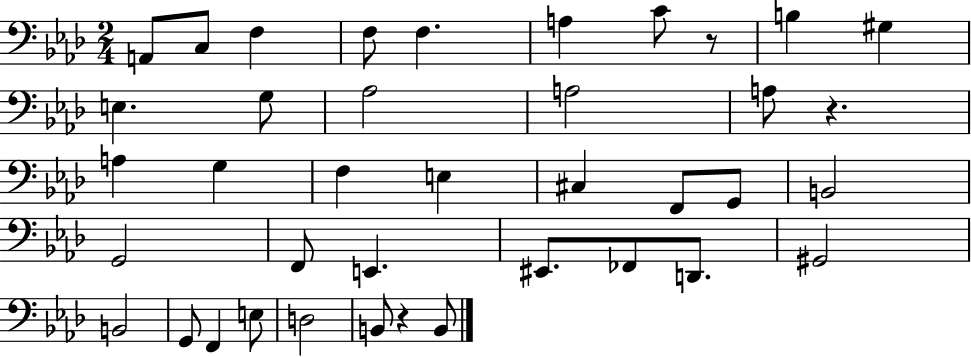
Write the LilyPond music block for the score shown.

{
  \clef bass
  \numericTimeSignature
  \time 2/4
  \key aes \major
  a,8 c8 f4 | f8 f4. | a4 c'8 r8 | b4 gis4 | \break e4. g8 | aes2 | a2 | a8 r4. | \break a4 g4 | f4 e4 | cis4 f,8 g,8 | b,2 | \break g,2 | f,8 e,4. | eis,8. fes,8 d,8. | gis,2 | \break b,2 | g,8 f,4 e8 | d2 | b,8 r4 b,8 | \break \bar "|."
}